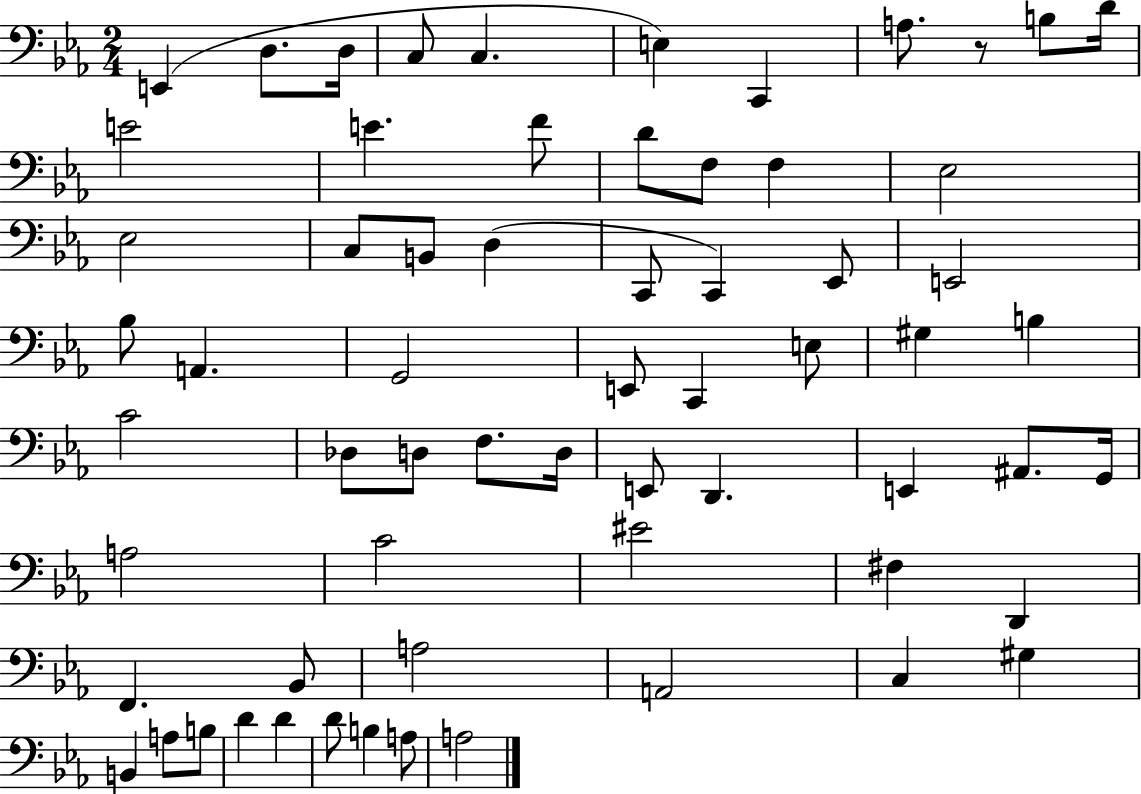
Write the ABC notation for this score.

X:1
T:
M:2/4
L:1/8
K:Eb clef=bass
(=E,,2 D,3/2 D,/2 | C, C,3 | =E,2) C,,2 | =A,3/2 z =B, D/2 |
=E4 | =E3 F | D F, F,2 | E,4 |
E,4 | C, =B,, (D,2 | C,, C,,2) E,, | =E,,4 |
B, =A,,3 | G,,4 | =E,, C,,2 =E, | ^G,2 =B,2 |
C4 | _D, =D, F,3/2 =D,/2 | =E,, D,,3 | =E,,2 ^A,,3/2 G,,/2 |
=A,4 | C4 | ^E4 | ^F,2 D,,2 |
F,,3 B,, | =A,4 | =A,,4 | C,2 ^G,2 |
=B,,2 =A, =B, | D2 D2 | D =B,2 =A, | =A,4 |]